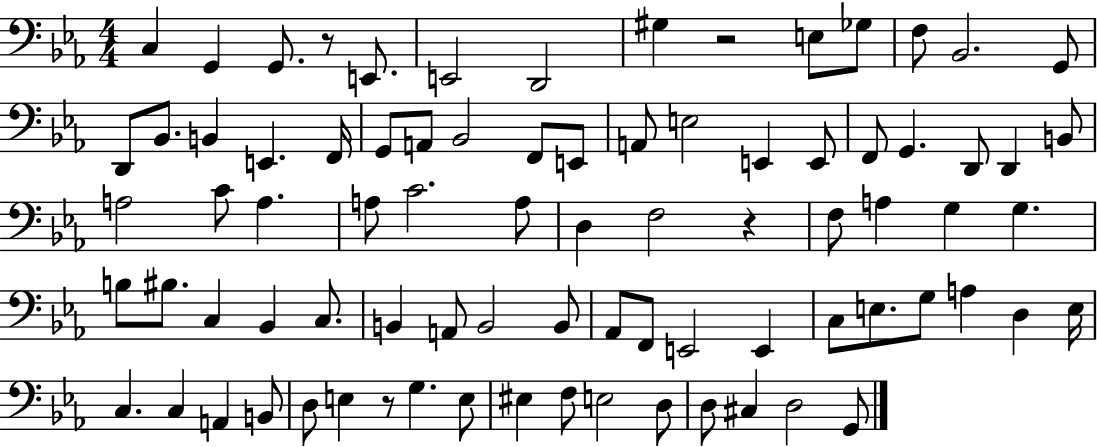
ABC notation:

X:1
T:
M:4/4
L:1/8
K:Eb clef=bass
C,2 G,,2 G,,3/2 z =E,,3/2 | =E,,4 D,,4 | ^G,2 z4 =E, _G, | F, B,,6 G,, |
D,, B,,3/2 =B,,2 =E,,3 F,,/2 | G,, =A,, B,,4 F,, =E,, | =A,, =E,4 =E,,2 =E,, | F,, G,,3 D,, D,,2 =B,, |
=A,4 C =A,3 | =A, C6 =A, | D,2 F,4 z2 | F, =A,2 G,2 G,3 |
=B, ^B,3/2 C,2 _B,,2 C,3/2 | =B,,2 =A,, =B,,4 =B,, | A,, F,, =E,,4 =E,,2 | C, =E,3/2 G, =A,2 D,2 =E,/2 |
C,3 C,2 =A,,2 =B,, | D, =E,2 z G,3 =E, | ^E,2 F, =E,4 D, | D, ^C,2 D,4 G,, |]